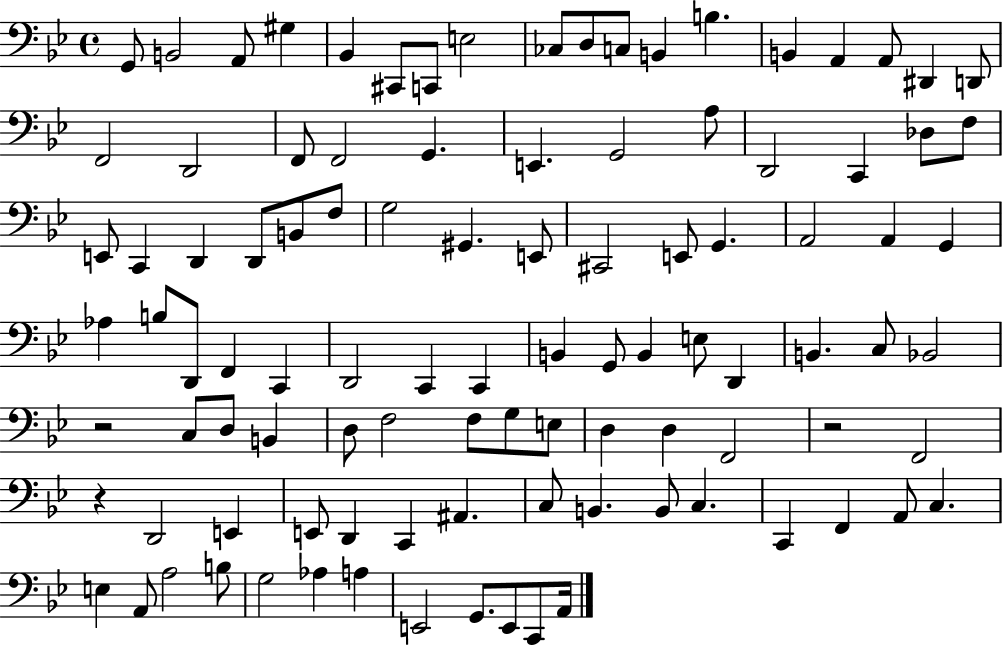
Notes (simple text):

G2/e B2/h A2/e G#3/q Bb2/q C#2/e C2/e E3/h Cb3/e D3/e C3/e B2/q B3/q. B2/q A2/q A2/e D#2/q D2/e F2/h D2/h F2/e F2/h G2/q. E2/q. G2/h A3/e D2/h C2/q Db3/e F3/e E2/e C2/q D2/q D2/e B2/e F3/e G3/h G#2/q. E2/e C#2/h E2/e G2/q. A2/h A2/q G2/q Ab3/q B3/e D2/e F2/q C2/q D2/h C2/q C2/q B2/q G2/e B2/q E3/e D2/q B2/q. C3/e Bb2/h R/h C3/e D3/e B2/q D3/e F3/h F3/e G3/e E3/e D3/q D3/q F2/h R/h F2/h R/q D2/h E2/q E2/e D2/q C2/q A#2/q. C3/e B2/q. B2/e C3/q. C2/q F2/q A2/e C3/q. E3/q A2/e A3/h B3/e G3/h Ab3/q A3/q E2/h G2/e. E2/e C2/e A2/s